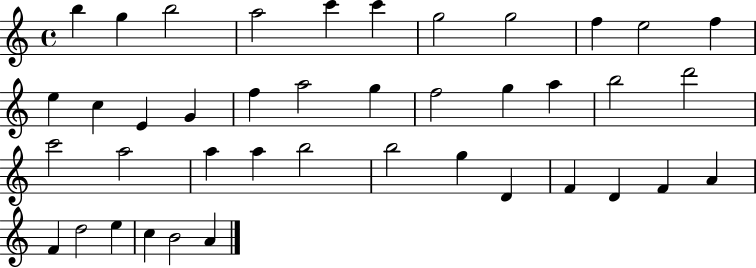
B5/q G5/q B5/h A5/h C6/q C6/q G5/h G5/h F5/q E5/h F5/q E5/q C5/q E4/q G4/q F5/q A5/h G5/q F5/h G5/q A5/q B5/h D6/h C6/h A5/h A5/q A5/q B5/h B5/h G5/q D4/q F4/q D4/q F4/q A4/q F4/q D5/h E5/q C5/q B4/h A4/q